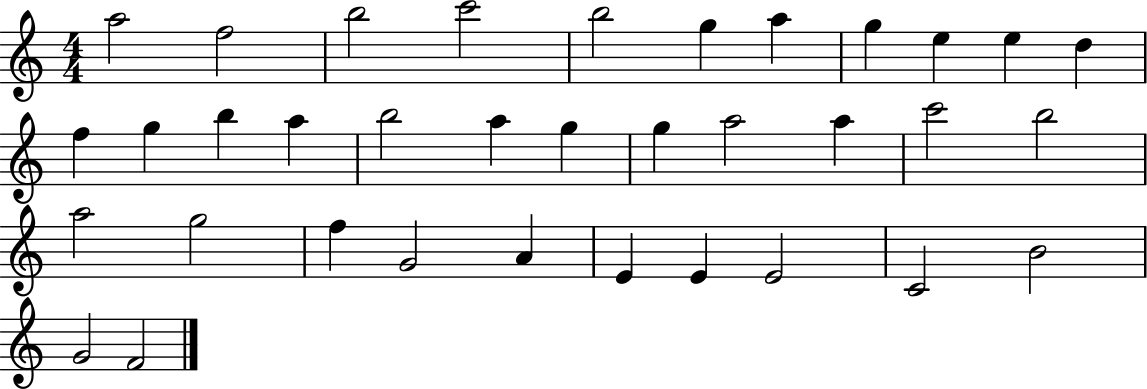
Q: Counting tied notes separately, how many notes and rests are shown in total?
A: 35